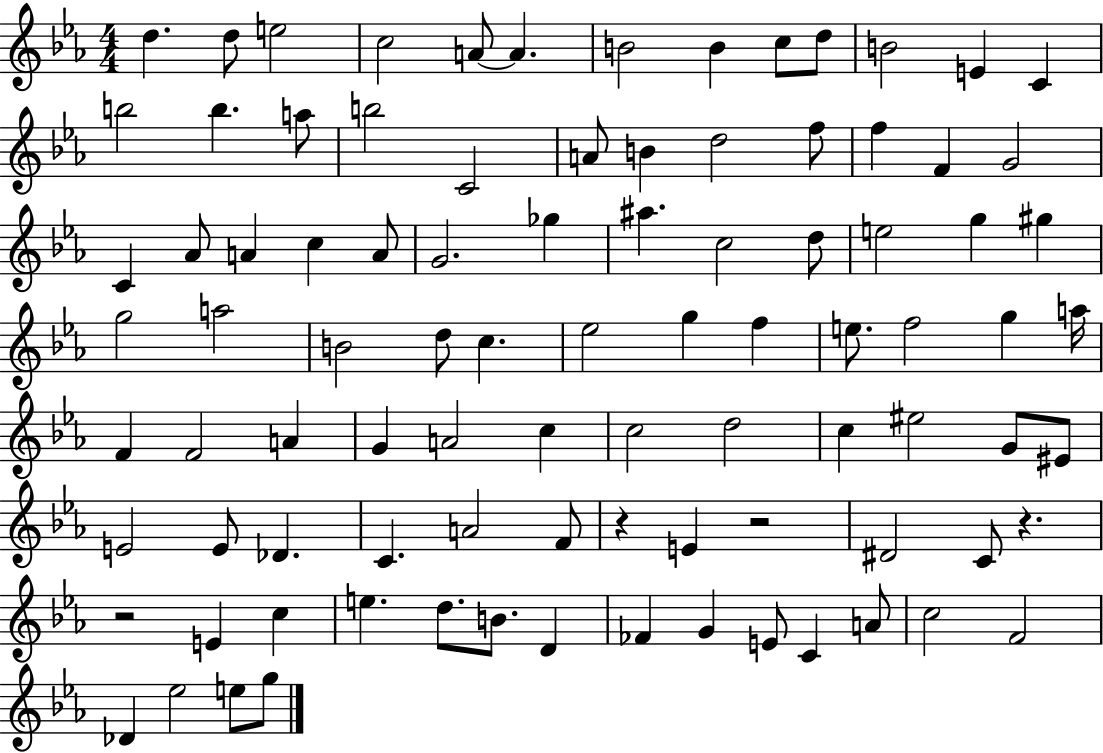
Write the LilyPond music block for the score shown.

{
  \clef treble
  \numericTimeSignature
  \time 4/4
  \key ees \major
  d''4. d''8 e''2 | c''2 a'8~ a'4. | b'2 b'4 c''8 d''8 | b'2 e'4 c'4 | \break b''2 b''4. a''8 | b''2 c'2 | a'8 b'4 d''2 f''8 | f''4 f'4 g'2 | \break c'4 aes'8 a'4 c''4 a'8 | g'2. ges''4 | ais''4. c''2 d''8 | e''2 g''4 gis''4 | \break g''2 a''2 | b'2 d''8 c''4. | ees''2 g''4 f''4 | e''8. f''2 g''4 a''16 | \break f'4 f'2 a'4 | g'4 a'2 c''4 | c''2 d''2 | c''4 eis''2 g'8 eis'8 | \break e'2 e'8 des'4. | c'4. a'2 f'8 | r4 e'4 r2 | dis'2 c'8 r4. | \break r2 e'4 c''4 | e''4. d''8. b'8. d'4 | fes'4 g'4 e'8 c'4 a'8 | c''2 f'2 | \break des'4 ees''2 e''8 g''8 | \bar "|."
}